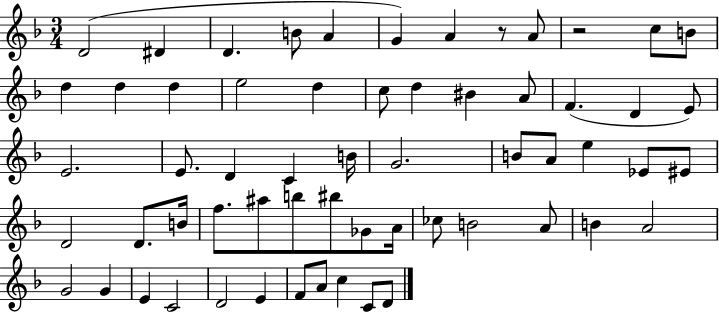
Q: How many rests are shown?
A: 2